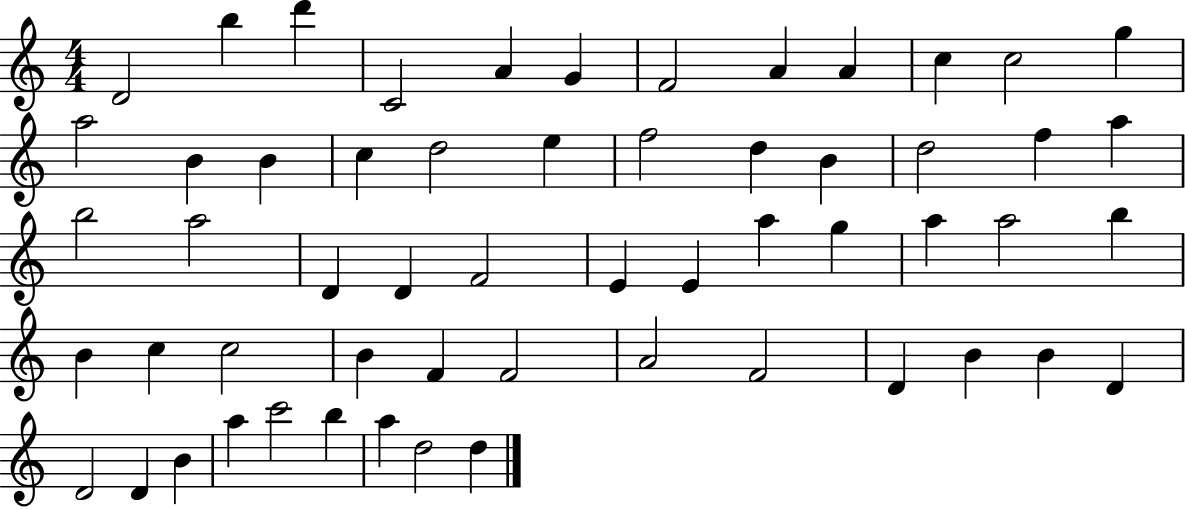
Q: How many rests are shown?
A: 0